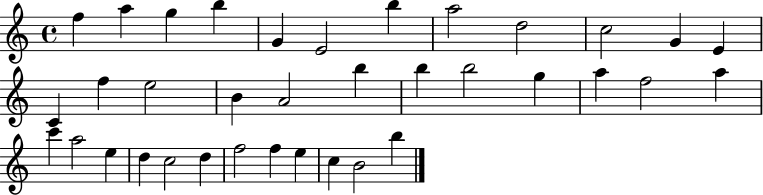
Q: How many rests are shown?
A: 0